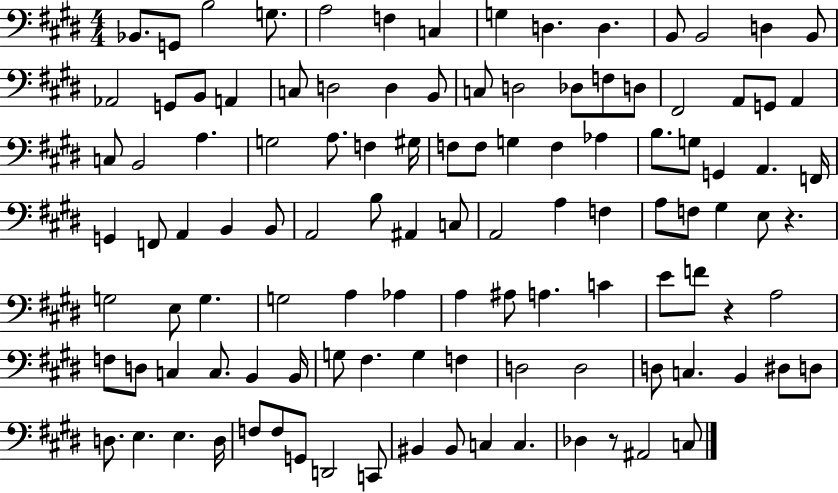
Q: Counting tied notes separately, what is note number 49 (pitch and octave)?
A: G2